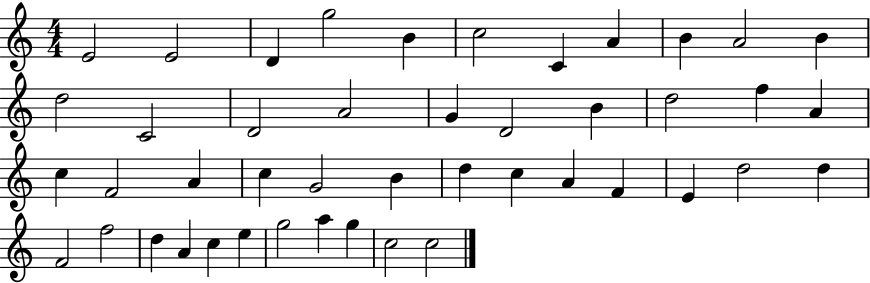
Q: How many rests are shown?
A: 0